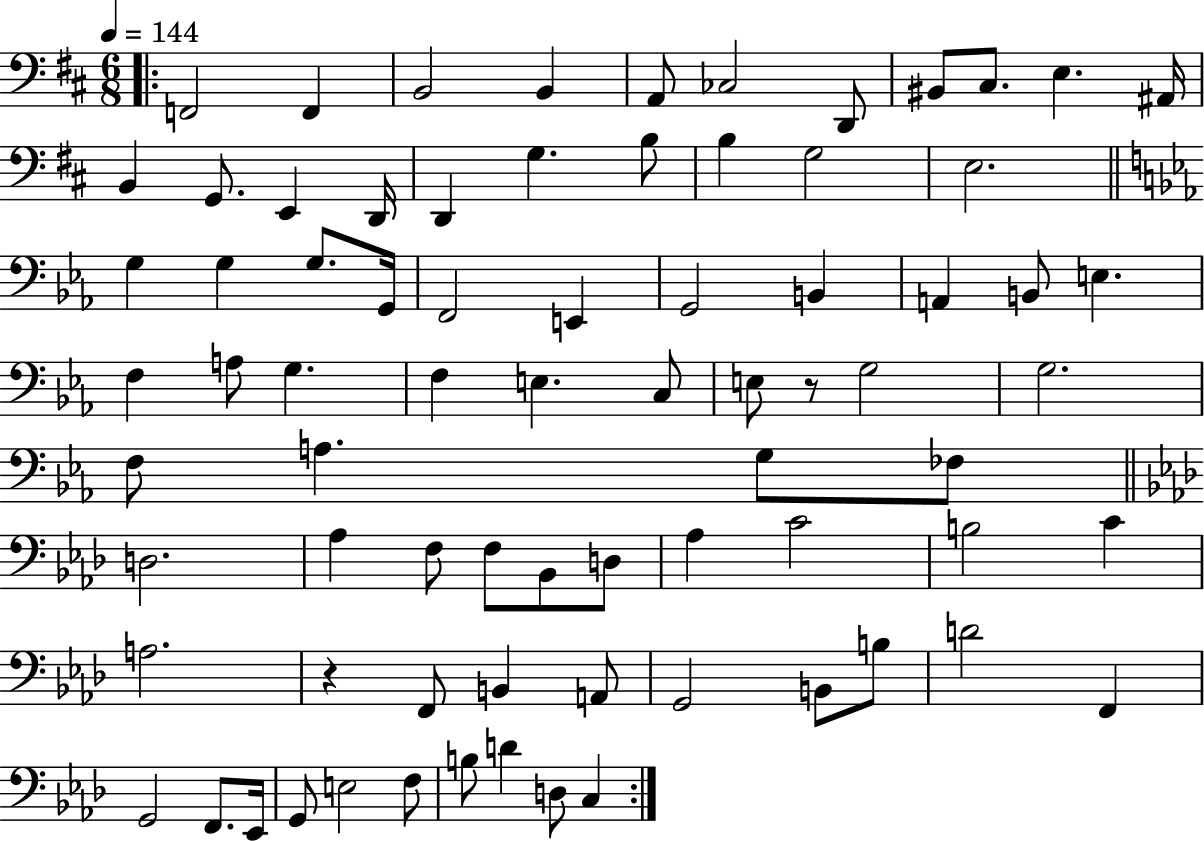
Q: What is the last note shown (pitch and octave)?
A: C3